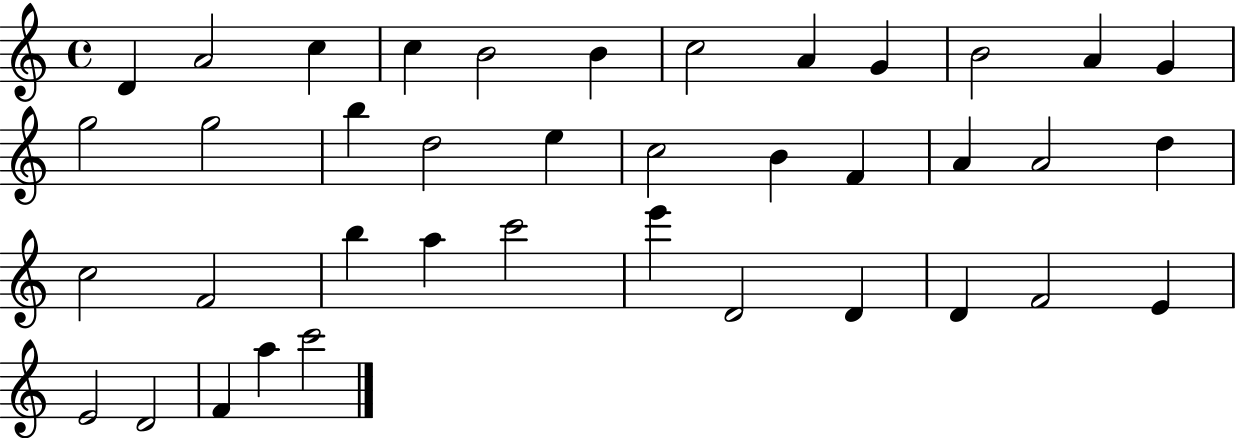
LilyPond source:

{
  \clef treble
  \time 4/4
  \defaultTimeSignature
  \key c \major
  d'4 a'2 c''4 | c''4 b'2 b'4 | c''2 a'4 g'4 | b'2 a'4 g'4 | \break g''2 g''2 | b''4 d''2 e''4 | c''2 b'4 f'4 | a'4 a'2 d''4 | \break c''2 f'2 | b''4 a''4 c'''2 | e'''4 d'2 d'4 | d'4 f'2 e'4 | \break e'2 d'2 | f'4 a''4 c'''2 | \bar "|."
}